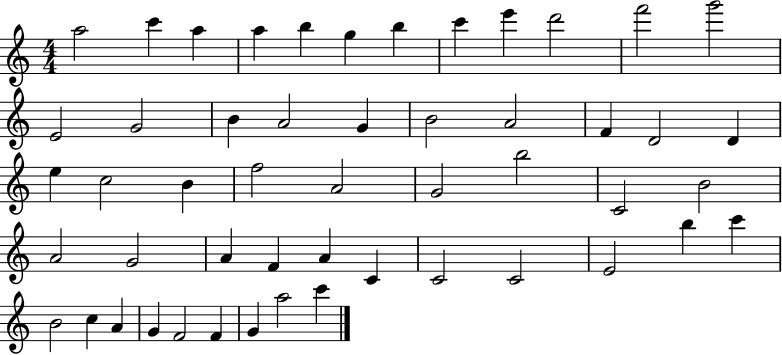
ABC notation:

X:1
T:
M:4/4
L:1/8
K:C
a4 c'2 a2 | a2 b2 g2 b2 | c'2 e'2 d'4 | f'4 g'4 |
E4 G4 | B2 A4 G2 | B4 A4 | F2 D4 D2 |
e2 c4 B2 | f4 A4 | G4 b4 | C4 B4 |
A4 G4 | A2 F2 A2 C2 | C4 C4 | E4 b2 c'2 |
B4 c2 A2 | G2 F4 F2 | G2 a4 c'2 |]